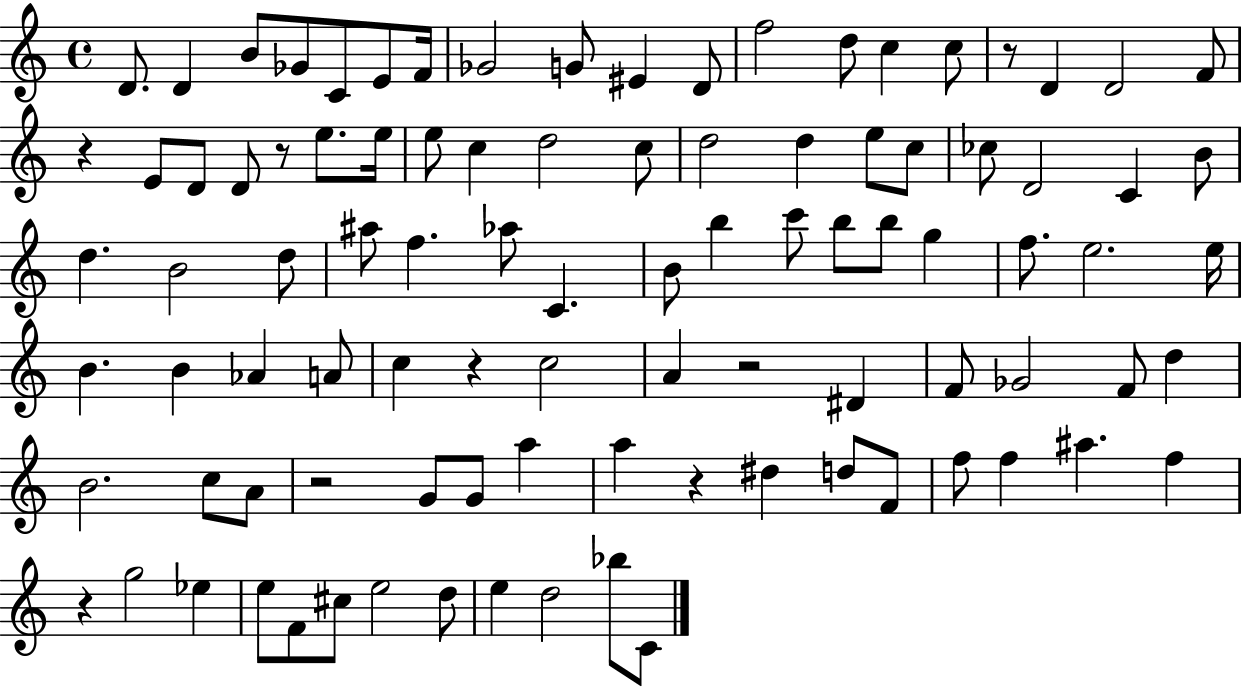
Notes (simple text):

D4/e. D4/q B4/e Gb4/e C4/e E4/e F4/s Gb4/h G4/e E#4/q D4/e F5/h D5/e C5/q C5/e R/e D4/q D4/h F4/e R/q E4/e D4/e D4/e R/e E5/e. E5/s E5/e C5/q D5/h C5/e D5/h D5/q E5/e C5/e Cb5/e D4/h C4/q B4/e D5/q. B4/h D5/e A#5/e F5/q. Ab5/e C4/q. B4/e B5/q C6/e B5/e B5/e G5/q F5/e. E5/h. E5/s B4/q. B4/q Ab4/q A4/e C5/q R/q C5/h A4/q R/h D#4/q F4/e Gb4/h F4/e D5/q B4/h. C5/e A4/e R/h G4/e G4/e A5/q A5/q R/q D#5/q D5/e F4/e F5/e F5/q A#5/q. F5/q R/q G5/h Eb5/q E5/e F4/e C#5/e E5/h D5/e E5/q D5/h Bb5/e C4/e